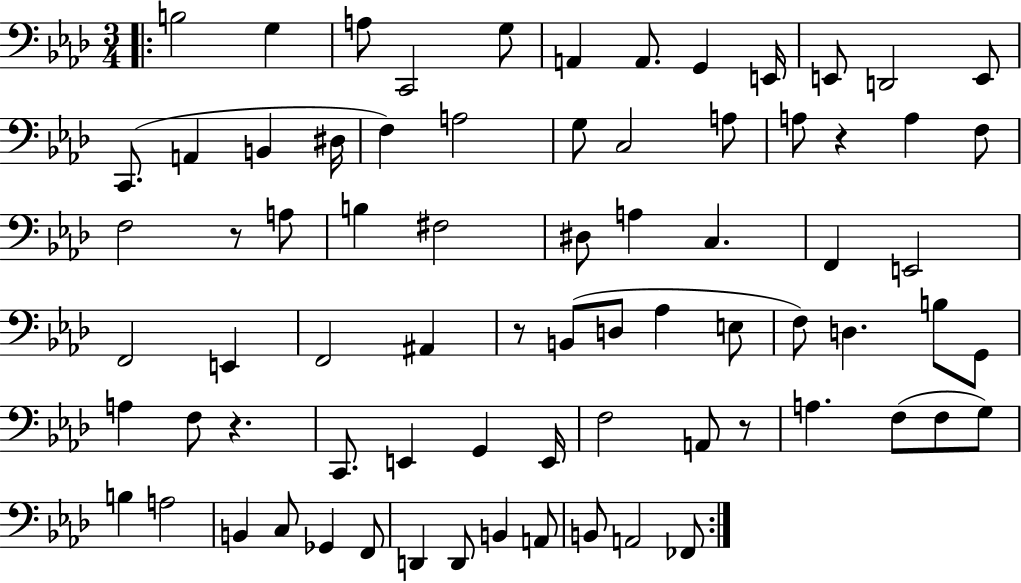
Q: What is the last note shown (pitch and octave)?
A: Fb2